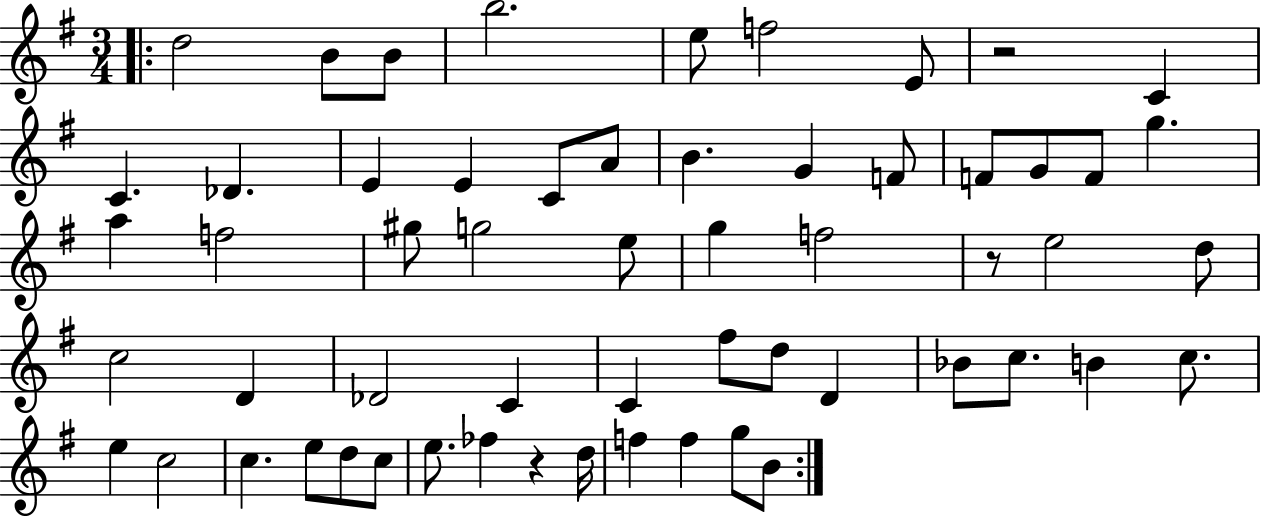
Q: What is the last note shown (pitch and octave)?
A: B4